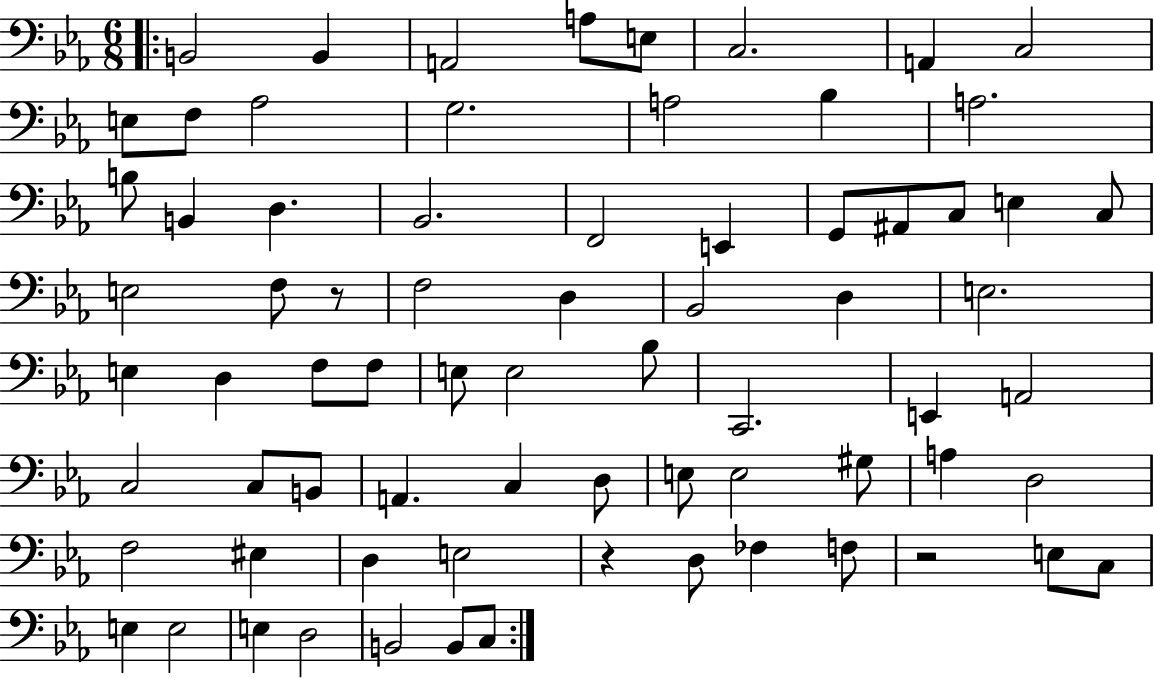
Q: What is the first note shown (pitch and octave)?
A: B2